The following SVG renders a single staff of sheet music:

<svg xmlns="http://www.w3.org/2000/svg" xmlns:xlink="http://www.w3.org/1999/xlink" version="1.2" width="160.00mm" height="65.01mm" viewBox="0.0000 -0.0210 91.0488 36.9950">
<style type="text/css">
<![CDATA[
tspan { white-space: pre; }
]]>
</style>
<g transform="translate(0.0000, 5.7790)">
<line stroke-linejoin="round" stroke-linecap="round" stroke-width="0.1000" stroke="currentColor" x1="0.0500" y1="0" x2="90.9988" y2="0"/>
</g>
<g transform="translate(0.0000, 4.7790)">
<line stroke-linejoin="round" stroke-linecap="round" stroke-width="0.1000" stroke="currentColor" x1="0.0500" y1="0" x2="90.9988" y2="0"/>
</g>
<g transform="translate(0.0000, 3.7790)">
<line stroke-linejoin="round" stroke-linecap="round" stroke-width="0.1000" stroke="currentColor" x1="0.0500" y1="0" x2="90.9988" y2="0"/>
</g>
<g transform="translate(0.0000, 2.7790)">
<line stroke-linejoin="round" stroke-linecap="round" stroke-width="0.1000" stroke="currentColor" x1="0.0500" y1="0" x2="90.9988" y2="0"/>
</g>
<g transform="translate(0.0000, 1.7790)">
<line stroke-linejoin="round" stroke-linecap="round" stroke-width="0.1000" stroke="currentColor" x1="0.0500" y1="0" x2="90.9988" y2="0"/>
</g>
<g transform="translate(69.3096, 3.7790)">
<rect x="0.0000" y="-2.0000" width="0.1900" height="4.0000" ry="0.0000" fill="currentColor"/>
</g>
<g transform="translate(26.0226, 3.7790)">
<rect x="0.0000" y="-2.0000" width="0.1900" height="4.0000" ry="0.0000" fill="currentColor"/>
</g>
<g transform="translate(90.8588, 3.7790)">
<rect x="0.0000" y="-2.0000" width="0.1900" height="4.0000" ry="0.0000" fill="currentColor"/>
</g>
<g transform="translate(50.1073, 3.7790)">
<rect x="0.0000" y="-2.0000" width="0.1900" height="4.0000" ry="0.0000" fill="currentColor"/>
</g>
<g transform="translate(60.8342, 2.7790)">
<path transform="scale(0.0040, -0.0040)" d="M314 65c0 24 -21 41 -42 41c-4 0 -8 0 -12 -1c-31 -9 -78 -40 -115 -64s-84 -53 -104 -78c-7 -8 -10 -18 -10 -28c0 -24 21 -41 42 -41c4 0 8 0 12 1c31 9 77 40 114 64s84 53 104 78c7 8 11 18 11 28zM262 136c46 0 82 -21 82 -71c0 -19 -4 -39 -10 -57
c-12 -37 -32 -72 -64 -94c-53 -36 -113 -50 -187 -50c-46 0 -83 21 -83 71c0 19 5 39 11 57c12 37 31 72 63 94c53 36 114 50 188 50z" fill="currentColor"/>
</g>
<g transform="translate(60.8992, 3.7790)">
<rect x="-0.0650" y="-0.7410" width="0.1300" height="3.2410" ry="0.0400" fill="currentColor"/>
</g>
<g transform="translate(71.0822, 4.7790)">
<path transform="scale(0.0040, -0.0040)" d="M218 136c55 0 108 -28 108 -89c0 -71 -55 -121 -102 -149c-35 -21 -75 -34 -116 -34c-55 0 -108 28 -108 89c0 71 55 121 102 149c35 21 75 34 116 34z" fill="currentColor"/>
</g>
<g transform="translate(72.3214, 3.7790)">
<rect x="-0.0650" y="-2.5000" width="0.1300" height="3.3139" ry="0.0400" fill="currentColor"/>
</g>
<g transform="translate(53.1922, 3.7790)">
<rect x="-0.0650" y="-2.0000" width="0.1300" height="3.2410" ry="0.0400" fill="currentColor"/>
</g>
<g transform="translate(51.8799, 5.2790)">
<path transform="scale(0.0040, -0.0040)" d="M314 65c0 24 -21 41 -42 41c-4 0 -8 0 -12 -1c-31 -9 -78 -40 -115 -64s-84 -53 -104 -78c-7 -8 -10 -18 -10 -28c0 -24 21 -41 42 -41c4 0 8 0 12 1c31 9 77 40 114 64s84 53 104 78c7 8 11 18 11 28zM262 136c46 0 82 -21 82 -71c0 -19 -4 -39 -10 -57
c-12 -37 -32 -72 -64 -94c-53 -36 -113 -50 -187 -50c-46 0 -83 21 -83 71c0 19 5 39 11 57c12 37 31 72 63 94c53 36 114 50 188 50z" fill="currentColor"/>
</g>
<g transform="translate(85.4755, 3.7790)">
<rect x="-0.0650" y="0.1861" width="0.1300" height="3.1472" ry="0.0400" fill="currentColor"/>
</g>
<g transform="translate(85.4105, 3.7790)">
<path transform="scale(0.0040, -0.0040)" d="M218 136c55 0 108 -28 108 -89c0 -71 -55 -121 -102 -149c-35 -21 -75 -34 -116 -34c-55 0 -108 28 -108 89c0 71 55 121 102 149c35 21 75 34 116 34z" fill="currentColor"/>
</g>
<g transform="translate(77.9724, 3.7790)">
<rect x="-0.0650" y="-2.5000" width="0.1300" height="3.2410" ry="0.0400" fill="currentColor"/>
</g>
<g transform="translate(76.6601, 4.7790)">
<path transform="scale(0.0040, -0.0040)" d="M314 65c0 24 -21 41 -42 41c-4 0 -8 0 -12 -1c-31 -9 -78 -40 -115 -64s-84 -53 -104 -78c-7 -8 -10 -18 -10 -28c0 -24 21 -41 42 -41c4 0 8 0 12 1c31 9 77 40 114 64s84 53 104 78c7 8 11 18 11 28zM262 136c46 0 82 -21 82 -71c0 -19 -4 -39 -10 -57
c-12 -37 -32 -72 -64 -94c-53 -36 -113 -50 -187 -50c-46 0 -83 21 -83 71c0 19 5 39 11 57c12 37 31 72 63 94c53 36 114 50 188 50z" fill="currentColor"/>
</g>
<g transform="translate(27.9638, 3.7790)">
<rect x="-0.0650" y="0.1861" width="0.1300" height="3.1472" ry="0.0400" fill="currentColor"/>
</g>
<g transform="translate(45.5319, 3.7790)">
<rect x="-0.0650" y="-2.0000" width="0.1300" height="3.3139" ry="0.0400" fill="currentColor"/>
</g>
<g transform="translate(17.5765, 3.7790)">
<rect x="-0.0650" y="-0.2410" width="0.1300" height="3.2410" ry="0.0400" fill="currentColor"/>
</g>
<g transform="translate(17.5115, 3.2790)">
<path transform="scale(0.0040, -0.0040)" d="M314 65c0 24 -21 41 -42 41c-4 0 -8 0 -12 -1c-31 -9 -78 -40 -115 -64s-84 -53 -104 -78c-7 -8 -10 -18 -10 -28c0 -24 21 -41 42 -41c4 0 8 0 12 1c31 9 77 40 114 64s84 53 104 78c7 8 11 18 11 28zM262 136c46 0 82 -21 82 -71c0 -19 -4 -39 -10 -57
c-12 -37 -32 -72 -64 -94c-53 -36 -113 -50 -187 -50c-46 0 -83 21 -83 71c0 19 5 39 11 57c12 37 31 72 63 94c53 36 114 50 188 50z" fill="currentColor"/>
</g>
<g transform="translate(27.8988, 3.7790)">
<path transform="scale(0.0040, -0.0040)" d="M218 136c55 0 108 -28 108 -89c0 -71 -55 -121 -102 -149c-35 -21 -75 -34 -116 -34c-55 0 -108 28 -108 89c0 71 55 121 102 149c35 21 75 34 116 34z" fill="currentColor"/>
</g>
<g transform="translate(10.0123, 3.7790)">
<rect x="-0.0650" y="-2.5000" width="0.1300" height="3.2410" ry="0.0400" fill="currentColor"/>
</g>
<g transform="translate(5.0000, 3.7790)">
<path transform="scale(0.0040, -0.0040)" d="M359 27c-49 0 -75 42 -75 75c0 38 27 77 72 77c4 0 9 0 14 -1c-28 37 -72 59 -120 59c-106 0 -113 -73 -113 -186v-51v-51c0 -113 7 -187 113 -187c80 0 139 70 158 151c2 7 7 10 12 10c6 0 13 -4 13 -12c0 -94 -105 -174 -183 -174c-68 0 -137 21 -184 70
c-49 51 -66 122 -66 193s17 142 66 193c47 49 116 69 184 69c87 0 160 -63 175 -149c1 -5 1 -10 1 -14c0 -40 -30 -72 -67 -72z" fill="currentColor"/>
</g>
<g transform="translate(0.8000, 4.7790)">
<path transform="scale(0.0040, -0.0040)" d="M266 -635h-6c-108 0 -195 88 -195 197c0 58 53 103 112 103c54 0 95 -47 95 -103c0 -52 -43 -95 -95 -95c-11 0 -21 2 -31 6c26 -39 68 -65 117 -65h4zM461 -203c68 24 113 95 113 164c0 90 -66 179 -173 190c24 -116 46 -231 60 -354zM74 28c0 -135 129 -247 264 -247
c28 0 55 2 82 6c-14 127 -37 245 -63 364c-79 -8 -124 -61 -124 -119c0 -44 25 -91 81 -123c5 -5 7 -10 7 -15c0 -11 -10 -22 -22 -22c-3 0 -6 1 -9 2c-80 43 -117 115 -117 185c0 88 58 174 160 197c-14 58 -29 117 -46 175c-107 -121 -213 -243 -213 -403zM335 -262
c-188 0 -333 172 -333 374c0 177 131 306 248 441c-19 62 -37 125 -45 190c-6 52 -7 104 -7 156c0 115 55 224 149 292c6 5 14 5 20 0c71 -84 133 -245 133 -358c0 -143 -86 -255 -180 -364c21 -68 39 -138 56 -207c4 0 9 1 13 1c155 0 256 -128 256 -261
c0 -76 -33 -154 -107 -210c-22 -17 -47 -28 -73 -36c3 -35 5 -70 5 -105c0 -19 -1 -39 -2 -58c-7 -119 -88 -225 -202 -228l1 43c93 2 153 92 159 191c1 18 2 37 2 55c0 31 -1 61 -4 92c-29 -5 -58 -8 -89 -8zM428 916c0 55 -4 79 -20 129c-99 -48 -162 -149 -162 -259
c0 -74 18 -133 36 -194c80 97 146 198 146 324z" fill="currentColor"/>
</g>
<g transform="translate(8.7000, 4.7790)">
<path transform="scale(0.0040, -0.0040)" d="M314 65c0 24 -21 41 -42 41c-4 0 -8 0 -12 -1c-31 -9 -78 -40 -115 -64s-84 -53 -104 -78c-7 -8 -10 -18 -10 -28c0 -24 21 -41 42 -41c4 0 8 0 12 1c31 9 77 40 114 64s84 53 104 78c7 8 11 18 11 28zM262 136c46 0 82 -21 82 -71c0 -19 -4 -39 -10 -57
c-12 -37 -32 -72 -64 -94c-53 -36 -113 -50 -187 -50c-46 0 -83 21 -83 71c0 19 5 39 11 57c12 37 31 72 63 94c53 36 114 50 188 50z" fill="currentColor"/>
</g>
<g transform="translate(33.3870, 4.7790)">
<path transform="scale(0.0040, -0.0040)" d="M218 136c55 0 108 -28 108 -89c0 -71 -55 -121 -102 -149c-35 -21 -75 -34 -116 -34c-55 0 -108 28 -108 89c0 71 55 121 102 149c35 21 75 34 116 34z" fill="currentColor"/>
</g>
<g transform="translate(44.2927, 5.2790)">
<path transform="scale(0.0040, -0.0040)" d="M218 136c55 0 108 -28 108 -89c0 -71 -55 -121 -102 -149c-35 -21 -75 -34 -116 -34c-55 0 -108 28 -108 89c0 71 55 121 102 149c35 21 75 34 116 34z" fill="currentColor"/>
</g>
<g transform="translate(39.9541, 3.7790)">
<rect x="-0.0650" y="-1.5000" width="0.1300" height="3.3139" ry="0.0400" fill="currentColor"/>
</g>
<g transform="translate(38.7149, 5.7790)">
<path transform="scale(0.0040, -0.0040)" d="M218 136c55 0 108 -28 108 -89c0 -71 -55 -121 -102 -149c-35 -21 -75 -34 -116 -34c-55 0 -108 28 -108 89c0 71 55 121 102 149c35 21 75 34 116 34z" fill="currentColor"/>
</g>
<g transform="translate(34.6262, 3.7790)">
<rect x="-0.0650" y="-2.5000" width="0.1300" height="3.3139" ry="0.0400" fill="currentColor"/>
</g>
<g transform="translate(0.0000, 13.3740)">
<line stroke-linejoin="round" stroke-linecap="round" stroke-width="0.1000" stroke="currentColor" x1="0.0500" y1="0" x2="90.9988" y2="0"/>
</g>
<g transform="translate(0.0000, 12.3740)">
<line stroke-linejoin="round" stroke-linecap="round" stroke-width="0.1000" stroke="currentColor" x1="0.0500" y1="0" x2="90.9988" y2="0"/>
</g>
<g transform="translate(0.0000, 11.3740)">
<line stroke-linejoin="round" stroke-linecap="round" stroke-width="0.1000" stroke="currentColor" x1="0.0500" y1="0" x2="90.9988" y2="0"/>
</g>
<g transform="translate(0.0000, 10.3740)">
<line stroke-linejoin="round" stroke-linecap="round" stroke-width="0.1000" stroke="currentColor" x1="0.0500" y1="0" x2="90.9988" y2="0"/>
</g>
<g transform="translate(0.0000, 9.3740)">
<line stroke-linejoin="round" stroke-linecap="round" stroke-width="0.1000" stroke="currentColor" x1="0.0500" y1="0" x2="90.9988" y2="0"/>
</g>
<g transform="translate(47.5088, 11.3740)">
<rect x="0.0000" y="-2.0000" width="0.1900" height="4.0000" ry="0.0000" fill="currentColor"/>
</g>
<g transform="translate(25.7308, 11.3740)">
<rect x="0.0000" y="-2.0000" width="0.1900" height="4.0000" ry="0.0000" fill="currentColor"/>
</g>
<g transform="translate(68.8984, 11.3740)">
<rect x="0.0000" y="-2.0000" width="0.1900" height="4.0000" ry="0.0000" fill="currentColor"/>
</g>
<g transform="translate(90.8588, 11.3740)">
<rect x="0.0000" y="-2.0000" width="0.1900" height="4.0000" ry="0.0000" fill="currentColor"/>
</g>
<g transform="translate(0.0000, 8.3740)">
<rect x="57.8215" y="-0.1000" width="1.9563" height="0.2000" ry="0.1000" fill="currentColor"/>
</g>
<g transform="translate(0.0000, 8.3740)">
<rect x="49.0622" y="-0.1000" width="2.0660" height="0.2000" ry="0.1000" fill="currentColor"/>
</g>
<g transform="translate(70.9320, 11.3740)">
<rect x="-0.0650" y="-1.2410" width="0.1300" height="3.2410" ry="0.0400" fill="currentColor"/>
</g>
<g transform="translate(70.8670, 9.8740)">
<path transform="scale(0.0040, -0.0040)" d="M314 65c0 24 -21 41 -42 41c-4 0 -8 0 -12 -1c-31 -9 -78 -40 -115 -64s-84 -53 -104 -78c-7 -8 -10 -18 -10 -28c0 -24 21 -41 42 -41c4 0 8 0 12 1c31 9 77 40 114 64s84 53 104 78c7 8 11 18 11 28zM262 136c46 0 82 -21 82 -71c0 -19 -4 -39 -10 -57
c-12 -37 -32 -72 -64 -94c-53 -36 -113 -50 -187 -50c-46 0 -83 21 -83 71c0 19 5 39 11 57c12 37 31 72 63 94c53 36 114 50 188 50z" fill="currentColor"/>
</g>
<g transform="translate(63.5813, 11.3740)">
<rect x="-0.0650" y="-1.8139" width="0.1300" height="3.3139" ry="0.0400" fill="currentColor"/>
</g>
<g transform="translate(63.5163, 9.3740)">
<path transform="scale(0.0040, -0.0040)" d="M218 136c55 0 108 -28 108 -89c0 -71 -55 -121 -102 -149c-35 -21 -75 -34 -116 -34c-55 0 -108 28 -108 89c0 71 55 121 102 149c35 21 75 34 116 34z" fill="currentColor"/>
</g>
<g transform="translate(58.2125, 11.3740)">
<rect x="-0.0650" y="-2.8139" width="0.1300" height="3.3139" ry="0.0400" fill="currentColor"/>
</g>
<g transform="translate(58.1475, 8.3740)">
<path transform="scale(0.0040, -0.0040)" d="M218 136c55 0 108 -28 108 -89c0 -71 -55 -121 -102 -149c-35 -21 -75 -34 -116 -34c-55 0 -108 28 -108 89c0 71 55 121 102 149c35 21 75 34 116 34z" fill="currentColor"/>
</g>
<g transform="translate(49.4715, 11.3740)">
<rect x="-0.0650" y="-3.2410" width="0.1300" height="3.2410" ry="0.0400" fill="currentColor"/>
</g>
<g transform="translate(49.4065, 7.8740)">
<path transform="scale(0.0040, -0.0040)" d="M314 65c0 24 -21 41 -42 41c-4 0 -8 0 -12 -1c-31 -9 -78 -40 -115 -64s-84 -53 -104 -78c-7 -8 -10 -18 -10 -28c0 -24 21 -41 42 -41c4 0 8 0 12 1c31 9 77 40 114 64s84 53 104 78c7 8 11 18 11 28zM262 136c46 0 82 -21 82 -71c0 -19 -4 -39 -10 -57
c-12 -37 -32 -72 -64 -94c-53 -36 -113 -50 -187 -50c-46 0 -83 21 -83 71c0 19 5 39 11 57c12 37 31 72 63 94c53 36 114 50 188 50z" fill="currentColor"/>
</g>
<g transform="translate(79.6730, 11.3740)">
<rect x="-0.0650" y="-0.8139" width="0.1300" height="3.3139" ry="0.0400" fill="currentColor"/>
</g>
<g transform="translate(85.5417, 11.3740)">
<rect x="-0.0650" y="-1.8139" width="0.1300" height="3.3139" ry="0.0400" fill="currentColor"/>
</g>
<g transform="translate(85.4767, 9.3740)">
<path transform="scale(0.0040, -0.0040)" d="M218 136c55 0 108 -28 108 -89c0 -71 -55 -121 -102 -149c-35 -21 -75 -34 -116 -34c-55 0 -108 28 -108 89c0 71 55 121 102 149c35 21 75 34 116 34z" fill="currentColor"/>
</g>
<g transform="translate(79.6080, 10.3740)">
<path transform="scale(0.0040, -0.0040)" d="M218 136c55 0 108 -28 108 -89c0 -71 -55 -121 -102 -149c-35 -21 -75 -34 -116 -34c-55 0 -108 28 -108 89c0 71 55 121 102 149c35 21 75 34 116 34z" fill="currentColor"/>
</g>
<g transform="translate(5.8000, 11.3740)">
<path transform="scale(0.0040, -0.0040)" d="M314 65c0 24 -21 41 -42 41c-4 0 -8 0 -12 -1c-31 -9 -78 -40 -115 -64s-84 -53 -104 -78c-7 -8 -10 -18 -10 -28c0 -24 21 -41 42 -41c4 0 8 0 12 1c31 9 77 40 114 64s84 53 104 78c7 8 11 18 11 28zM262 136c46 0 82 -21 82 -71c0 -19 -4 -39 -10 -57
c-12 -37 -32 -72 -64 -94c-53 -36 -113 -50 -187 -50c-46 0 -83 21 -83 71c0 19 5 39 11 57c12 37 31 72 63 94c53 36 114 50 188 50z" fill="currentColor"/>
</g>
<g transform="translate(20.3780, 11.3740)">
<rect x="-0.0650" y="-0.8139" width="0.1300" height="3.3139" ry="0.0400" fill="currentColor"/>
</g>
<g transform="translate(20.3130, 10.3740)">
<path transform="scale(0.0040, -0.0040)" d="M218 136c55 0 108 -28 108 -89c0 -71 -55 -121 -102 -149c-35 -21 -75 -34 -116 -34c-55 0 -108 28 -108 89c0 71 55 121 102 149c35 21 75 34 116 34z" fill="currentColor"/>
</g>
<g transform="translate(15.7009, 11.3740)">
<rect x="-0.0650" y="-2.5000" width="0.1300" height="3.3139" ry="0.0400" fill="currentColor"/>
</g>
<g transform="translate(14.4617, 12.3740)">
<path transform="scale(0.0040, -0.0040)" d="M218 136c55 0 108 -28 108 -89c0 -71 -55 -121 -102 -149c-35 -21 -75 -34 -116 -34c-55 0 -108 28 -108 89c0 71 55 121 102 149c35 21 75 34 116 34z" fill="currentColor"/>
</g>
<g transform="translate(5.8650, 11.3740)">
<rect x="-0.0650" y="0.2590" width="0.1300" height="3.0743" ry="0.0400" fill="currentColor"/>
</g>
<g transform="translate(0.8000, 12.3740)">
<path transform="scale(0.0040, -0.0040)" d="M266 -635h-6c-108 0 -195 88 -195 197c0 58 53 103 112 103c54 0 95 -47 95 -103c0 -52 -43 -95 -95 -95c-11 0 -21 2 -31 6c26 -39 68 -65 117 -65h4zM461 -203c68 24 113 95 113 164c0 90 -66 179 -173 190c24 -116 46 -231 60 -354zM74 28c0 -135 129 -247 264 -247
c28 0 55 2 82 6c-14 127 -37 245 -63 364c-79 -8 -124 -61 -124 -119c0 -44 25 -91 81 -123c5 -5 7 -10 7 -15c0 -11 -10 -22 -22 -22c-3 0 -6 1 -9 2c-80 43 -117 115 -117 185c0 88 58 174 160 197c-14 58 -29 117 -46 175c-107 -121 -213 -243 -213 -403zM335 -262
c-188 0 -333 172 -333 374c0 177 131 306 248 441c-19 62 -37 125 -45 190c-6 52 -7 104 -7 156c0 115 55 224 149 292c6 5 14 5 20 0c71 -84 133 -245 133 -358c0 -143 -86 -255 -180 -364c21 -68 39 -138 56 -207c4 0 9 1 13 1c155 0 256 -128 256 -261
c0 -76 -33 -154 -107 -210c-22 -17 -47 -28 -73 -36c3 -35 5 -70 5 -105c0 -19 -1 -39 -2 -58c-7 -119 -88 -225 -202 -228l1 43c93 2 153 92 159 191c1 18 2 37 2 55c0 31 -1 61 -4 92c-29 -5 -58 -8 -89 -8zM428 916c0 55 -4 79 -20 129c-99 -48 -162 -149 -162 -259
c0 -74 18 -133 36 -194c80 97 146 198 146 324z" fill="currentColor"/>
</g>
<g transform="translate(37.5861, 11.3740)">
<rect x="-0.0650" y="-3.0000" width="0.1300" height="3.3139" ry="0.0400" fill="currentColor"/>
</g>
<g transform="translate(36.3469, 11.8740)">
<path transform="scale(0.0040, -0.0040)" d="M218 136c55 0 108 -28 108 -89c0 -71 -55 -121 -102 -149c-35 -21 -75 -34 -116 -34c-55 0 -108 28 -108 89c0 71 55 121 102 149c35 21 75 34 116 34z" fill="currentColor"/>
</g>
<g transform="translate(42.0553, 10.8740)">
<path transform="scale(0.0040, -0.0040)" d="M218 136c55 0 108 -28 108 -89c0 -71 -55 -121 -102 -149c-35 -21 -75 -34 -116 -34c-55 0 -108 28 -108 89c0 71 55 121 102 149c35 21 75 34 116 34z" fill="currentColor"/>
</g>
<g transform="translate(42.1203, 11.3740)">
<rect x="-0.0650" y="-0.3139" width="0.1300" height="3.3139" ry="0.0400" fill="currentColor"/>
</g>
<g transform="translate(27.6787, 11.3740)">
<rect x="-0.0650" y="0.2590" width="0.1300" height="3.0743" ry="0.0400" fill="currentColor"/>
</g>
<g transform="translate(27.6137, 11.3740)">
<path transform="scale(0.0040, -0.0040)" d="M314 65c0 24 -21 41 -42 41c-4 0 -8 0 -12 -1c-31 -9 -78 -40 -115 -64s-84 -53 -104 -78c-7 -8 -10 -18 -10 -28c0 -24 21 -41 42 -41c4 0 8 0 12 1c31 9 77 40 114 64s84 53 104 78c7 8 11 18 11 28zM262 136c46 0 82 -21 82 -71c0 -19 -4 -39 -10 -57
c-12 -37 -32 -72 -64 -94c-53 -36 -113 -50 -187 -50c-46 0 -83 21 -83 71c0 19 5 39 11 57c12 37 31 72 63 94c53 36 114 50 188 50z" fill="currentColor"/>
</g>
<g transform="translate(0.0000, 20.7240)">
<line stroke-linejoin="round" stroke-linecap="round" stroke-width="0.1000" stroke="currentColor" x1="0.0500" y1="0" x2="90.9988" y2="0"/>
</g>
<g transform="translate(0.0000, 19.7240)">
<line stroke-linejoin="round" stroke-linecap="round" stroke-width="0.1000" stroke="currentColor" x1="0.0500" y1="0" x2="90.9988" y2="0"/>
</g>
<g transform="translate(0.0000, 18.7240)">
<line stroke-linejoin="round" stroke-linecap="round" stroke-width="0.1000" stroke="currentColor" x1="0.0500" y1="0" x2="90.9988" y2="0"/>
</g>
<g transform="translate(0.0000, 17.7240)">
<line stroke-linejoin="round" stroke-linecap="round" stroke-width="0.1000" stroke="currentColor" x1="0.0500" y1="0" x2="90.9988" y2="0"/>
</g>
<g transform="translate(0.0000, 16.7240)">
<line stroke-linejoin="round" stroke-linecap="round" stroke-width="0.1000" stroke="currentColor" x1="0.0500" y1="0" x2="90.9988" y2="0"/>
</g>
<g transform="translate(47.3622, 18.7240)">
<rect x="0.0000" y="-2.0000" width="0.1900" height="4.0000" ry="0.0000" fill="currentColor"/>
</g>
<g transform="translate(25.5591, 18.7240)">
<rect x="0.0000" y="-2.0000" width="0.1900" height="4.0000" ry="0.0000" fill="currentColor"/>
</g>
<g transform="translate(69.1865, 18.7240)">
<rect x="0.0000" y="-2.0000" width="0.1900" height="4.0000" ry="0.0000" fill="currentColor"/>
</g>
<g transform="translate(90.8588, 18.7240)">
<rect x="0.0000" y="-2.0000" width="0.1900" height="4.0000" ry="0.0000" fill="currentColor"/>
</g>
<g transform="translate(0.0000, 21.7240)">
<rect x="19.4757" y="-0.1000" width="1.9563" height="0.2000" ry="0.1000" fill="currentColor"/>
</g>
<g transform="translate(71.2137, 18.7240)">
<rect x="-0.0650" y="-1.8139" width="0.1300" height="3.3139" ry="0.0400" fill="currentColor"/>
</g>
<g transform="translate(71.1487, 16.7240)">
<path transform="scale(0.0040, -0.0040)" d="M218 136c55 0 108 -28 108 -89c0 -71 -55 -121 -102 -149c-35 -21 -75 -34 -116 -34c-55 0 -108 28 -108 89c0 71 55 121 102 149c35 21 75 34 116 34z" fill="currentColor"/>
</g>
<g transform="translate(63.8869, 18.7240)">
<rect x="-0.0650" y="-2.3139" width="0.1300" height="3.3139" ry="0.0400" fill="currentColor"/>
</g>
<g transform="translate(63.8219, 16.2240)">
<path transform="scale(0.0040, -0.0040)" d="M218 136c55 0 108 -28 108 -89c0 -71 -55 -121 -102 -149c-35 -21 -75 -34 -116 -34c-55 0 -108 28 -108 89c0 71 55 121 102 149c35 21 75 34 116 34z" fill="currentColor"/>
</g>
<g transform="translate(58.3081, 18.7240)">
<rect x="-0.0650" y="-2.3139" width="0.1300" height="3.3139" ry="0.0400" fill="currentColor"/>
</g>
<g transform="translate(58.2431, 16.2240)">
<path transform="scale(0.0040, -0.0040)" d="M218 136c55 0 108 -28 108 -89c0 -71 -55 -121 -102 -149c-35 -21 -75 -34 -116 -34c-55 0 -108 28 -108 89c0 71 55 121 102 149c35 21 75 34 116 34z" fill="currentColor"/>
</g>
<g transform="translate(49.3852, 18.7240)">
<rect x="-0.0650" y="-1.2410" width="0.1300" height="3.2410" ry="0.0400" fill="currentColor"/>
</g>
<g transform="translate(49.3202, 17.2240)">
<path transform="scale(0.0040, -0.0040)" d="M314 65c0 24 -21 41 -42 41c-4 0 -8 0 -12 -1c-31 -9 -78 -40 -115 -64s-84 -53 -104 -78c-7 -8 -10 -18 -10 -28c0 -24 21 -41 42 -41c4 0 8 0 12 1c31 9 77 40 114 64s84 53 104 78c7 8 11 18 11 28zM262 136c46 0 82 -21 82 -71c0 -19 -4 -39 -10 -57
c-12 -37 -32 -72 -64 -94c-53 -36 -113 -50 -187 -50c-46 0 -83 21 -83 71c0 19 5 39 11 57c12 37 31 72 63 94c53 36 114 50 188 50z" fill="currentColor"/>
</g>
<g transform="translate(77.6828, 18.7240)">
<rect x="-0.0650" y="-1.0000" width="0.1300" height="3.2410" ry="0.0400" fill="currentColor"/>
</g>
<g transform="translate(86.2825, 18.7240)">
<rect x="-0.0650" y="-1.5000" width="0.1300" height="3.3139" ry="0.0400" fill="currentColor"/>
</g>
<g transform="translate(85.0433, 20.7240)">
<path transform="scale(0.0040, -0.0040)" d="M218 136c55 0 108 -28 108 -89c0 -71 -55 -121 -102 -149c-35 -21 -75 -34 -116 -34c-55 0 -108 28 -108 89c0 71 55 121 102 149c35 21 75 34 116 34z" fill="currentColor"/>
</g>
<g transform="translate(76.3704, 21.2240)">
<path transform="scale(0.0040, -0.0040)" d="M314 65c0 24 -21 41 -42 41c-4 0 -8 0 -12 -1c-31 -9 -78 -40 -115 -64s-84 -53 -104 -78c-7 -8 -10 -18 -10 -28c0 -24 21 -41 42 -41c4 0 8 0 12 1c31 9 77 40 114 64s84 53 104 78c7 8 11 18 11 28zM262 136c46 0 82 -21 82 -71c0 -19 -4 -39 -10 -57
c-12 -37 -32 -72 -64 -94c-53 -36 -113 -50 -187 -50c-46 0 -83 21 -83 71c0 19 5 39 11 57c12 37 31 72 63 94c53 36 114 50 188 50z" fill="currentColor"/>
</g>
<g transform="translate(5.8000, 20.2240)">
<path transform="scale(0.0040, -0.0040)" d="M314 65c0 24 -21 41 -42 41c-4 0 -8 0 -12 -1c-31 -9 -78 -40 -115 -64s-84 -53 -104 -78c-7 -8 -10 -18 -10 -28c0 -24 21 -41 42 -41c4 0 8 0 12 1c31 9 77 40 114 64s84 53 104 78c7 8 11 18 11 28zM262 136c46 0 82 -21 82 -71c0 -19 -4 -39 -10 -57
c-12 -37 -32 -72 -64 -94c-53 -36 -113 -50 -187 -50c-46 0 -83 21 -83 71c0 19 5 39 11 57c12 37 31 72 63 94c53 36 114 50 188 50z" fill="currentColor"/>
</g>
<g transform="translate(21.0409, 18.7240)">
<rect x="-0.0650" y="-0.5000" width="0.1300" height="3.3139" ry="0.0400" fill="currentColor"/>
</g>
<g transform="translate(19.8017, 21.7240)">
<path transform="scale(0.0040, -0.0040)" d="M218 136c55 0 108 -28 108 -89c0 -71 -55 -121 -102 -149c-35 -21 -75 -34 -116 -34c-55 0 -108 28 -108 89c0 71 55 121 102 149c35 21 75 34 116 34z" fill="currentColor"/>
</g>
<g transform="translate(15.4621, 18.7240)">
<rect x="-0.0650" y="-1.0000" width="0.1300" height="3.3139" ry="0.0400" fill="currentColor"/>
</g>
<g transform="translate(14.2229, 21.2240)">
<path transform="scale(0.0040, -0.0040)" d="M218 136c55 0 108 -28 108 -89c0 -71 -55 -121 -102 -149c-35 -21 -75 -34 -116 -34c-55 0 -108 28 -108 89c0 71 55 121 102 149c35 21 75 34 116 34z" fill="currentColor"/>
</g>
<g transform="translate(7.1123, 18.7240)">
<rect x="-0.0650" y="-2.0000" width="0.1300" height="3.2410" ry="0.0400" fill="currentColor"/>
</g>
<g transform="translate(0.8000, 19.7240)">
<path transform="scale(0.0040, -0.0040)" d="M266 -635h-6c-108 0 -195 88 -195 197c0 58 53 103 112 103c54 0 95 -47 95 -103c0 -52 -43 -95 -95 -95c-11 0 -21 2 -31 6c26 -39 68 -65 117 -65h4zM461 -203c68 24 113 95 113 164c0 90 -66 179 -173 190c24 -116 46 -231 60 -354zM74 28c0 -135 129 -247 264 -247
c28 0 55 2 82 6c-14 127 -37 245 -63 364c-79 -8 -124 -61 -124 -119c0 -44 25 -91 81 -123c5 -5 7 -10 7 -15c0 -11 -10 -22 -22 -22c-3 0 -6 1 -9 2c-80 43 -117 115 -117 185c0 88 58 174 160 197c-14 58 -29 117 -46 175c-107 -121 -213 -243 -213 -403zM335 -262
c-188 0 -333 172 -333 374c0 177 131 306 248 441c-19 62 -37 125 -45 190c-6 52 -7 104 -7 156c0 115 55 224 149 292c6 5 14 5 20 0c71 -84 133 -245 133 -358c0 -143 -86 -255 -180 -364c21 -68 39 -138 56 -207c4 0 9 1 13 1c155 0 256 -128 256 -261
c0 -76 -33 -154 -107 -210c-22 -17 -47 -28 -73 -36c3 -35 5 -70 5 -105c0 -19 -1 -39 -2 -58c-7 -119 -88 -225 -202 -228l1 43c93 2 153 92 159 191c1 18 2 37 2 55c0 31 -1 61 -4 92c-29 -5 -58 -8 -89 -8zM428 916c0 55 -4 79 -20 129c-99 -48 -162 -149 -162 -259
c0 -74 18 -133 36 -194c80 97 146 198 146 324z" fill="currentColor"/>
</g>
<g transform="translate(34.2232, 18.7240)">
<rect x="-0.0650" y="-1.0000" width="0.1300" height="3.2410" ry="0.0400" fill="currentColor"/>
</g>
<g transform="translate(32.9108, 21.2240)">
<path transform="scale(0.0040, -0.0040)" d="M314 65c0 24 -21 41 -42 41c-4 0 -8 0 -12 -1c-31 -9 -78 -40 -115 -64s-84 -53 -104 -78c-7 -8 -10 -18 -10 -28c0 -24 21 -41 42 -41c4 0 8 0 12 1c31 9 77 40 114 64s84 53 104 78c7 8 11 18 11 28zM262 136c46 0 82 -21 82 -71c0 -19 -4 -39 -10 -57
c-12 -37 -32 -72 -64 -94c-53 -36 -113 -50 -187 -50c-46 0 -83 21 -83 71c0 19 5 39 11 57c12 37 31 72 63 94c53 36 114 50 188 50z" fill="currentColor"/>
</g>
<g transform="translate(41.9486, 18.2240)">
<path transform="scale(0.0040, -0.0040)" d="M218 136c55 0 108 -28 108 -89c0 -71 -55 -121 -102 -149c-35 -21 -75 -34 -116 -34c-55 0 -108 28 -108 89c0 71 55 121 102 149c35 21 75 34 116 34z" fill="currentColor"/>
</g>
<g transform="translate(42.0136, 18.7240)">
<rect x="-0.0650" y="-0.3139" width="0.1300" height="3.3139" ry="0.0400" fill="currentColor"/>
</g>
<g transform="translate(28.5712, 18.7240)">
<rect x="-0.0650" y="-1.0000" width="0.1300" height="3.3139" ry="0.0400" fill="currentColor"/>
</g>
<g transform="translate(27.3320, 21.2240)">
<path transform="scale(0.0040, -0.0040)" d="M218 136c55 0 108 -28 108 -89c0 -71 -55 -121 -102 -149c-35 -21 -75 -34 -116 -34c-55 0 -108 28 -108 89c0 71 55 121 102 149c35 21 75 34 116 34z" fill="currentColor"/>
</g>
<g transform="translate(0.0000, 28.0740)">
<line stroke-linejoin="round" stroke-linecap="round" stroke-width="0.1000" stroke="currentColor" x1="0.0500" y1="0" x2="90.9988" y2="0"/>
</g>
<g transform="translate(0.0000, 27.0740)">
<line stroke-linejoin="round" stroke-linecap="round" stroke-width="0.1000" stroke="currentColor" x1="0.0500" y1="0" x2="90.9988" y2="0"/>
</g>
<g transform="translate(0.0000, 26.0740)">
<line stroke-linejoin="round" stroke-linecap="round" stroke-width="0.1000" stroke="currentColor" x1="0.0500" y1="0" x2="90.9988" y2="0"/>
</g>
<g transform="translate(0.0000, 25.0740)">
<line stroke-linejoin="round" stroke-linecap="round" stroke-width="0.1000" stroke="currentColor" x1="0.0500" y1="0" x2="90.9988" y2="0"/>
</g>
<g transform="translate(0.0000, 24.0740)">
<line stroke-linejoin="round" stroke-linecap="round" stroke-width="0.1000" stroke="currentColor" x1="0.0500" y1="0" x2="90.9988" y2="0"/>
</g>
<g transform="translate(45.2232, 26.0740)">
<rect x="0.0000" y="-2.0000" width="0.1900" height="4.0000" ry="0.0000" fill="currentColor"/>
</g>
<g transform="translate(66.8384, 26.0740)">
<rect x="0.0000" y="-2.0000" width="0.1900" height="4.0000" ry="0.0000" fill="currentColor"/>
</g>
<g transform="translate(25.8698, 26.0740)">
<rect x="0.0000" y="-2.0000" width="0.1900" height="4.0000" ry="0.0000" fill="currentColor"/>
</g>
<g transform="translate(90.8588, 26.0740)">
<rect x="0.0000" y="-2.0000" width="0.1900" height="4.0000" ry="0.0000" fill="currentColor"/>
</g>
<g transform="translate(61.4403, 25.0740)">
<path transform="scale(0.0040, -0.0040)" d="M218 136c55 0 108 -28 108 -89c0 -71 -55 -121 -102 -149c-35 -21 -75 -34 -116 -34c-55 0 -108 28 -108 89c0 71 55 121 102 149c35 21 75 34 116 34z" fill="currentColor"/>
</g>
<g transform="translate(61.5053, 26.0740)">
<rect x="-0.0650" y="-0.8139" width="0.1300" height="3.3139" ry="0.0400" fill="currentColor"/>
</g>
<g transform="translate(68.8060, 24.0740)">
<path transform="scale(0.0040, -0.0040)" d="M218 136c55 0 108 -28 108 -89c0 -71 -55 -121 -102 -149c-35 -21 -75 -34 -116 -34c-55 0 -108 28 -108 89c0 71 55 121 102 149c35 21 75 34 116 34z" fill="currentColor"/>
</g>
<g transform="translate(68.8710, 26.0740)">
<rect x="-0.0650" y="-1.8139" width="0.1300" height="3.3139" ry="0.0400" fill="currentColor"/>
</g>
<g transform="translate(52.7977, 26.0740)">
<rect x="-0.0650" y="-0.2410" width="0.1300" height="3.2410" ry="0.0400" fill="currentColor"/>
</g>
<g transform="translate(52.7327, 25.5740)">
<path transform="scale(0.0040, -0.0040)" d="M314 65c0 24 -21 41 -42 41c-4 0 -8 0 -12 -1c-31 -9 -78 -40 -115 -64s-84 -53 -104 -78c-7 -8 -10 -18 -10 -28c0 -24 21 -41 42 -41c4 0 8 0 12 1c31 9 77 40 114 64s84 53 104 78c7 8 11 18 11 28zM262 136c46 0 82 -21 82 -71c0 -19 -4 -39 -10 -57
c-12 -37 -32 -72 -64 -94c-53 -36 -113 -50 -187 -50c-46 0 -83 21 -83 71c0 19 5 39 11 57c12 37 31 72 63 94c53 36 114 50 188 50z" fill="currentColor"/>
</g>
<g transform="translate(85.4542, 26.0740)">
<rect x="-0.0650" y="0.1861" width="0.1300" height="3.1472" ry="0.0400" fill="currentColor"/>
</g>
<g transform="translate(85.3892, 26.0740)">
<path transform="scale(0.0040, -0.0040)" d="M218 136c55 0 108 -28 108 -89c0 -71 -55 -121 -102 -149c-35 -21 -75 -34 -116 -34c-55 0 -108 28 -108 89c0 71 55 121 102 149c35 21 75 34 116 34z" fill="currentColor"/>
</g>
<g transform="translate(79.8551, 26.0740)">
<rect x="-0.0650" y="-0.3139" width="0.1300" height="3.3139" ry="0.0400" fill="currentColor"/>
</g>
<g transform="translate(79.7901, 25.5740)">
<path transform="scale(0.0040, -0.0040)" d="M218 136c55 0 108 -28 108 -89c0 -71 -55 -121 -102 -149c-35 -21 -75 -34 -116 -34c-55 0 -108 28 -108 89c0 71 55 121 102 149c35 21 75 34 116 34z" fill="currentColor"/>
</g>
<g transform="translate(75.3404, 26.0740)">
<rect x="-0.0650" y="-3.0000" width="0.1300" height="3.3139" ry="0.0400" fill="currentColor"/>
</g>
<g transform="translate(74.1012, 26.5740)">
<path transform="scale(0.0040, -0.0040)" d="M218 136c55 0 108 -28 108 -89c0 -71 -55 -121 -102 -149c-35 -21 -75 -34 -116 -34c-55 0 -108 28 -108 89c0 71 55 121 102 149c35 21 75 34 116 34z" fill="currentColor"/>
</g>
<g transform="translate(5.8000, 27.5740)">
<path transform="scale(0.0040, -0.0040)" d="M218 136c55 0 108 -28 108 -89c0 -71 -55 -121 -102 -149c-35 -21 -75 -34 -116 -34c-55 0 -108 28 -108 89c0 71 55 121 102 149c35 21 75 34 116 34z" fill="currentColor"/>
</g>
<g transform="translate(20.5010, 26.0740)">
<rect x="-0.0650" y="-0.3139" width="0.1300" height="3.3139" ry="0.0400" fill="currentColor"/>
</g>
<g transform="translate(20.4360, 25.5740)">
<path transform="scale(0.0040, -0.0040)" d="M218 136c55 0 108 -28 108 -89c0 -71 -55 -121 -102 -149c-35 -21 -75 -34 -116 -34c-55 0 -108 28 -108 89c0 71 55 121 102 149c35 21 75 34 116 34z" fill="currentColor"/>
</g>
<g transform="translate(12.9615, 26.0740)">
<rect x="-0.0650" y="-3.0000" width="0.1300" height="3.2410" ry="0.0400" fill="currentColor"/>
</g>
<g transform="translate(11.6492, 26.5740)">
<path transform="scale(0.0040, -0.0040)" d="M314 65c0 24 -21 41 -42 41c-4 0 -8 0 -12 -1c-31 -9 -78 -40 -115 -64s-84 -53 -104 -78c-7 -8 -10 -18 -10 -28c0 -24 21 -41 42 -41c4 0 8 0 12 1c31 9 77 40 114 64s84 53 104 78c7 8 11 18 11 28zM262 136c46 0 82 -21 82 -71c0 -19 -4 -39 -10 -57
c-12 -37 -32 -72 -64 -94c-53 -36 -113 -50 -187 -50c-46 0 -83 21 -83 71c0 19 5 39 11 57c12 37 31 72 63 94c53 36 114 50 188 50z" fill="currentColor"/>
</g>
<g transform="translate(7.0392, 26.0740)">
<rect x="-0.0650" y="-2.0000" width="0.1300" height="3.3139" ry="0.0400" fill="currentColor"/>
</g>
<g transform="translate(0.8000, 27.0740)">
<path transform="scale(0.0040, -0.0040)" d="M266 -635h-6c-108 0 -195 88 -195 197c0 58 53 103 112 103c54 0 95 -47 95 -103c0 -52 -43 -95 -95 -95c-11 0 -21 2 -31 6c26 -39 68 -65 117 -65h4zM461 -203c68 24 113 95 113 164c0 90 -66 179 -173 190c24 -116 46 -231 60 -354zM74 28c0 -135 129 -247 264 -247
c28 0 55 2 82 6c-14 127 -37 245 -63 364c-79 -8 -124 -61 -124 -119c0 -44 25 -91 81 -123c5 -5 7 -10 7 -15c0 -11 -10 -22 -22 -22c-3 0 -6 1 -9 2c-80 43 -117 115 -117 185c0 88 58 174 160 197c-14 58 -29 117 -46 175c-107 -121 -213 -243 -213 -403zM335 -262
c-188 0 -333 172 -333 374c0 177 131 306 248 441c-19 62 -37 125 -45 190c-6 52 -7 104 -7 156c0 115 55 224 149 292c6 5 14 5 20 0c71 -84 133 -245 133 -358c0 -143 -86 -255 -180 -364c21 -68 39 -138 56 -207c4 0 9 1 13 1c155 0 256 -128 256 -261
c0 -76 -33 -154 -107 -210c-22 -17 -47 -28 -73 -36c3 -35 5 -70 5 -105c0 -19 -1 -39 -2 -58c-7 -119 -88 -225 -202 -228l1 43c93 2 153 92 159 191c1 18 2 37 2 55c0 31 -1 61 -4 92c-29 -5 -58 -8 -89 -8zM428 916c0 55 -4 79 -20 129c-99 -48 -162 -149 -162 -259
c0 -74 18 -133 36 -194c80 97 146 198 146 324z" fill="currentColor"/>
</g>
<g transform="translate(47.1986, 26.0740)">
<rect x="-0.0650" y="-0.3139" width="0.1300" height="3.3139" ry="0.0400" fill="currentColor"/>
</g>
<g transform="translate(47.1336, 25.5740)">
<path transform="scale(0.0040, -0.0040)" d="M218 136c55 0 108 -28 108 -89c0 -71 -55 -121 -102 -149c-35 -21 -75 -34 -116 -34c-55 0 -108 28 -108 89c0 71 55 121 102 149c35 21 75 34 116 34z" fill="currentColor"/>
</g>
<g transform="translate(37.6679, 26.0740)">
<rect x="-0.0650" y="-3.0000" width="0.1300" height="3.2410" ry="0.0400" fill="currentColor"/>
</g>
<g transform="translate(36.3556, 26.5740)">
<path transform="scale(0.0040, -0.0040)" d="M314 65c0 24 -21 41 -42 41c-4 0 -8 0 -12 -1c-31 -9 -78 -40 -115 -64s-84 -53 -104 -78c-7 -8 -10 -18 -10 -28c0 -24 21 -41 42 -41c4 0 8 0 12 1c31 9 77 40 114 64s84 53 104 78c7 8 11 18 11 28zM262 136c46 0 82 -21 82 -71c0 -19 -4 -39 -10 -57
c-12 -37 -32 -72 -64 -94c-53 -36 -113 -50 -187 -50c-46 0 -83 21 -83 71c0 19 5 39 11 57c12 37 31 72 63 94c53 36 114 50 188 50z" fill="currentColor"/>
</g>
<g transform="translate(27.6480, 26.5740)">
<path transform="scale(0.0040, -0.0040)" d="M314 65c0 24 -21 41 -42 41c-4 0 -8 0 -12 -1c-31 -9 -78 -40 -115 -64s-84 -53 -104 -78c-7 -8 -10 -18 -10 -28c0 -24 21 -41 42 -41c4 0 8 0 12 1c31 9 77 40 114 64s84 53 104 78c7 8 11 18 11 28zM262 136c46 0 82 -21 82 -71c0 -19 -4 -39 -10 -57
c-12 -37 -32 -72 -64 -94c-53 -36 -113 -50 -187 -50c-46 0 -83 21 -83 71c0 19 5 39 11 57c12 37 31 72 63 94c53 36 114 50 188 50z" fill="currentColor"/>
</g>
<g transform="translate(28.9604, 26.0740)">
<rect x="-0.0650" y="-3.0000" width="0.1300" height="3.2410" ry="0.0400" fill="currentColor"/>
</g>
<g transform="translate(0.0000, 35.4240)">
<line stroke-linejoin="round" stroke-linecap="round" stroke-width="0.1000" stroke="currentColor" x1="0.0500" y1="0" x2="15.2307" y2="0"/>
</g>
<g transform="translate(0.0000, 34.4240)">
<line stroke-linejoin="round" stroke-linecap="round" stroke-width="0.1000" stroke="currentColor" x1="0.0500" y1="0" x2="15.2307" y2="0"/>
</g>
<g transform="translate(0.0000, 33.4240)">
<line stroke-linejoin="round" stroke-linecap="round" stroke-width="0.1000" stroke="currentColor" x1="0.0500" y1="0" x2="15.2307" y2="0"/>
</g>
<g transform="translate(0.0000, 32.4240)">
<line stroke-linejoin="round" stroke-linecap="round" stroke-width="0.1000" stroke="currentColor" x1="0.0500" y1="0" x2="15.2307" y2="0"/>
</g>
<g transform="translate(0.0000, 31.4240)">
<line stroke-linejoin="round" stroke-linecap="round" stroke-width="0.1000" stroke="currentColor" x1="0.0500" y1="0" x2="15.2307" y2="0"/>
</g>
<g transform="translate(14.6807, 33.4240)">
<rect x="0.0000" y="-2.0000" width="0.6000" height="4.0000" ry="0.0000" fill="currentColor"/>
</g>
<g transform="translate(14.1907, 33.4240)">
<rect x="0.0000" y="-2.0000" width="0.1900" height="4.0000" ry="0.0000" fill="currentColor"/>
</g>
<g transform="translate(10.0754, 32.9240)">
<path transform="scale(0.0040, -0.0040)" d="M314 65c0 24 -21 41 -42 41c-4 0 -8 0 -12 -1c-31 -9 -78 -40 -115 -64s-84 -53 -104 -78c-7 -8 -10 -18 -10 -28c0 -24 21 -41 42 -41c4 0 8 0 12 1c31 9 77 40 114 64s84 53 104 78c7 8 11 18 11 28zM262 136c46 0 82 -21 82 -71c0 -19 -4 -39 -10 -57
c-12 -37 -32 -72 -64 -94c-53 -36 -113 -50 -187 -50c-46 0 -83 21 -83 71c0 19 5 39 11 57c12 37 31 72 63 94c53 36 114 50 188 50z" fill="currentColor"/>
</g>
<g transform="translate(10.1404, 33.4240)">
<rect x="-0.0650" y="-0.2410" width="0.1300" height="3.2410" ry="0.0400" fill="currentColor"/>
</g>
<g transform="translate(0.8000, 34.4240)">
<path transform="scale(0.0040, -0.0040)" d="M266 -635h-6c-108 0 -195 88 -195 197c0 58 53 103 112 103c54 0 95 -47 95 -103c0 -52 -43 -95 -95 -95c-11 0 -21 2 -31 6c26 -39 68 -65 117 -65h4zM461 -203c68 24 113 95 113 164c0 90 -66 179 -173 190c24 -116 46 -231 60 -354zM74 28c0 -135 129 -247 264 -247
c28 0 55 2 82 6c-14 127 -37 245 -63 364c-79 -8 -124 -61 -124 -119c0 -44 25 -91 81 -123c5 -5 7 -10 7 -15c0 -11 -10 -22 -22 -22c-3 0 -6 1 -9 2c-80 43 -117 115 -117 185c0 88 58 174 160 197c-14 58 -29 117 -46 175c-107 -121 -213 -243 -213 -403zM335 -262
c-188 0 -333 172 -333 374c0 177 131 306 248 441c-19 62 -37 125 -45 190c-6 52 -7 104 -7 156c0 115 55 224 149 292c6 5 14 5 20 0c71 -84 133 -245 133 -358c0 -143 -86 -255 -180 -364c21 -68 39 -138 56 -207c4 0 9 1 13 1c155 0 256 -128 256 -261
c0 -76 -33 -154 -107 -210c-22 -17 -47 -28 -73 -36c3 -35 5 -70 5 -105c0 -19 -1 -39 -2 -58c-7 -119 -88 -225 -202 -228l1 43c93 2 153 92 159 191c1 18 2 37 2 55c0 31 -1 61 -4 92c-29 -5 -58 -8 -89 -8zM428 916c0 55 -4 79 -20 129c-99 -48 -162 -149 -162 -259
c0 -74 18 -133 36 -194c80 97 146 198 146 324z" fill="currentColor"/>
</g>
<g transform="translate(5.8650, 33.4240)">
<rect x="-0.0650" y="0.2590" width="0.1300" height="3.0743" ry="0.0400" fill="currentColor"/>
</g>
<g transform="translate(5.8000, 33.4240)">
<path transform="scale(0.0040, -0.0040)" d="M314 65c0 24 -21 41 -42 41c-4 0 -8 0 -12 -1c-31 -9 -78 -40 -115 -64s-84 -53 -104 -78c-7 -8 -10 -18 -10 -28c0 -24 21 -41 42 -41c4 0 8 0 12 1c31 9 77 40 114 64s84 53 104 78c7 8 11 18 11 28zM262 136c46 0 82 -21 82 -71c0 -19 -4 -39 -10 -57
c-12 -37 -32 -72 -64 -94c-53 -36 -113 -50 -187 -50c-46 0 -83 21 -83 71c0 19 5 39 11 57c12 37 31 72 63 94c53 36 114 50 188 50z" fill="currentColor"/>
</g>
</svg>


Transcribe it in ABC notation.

X:1
T:
M:C
L:1/8
K:C
G4 c4 | B2 G2 E2 F2 | F4 d4 | G2 G4 B2 |
B4 G2 d2 | B4 A2 c2 | b4 a2 f2 | e4 d2 f2 |
F4 D2 C2 | D2 D4 c2 | e4 g2 g2 | f2 D4 E2 |
F2 A4 c2 | A4 A4 | c2 c4 d2 | f2 A2 c2 B2 |
B4 c4 |]